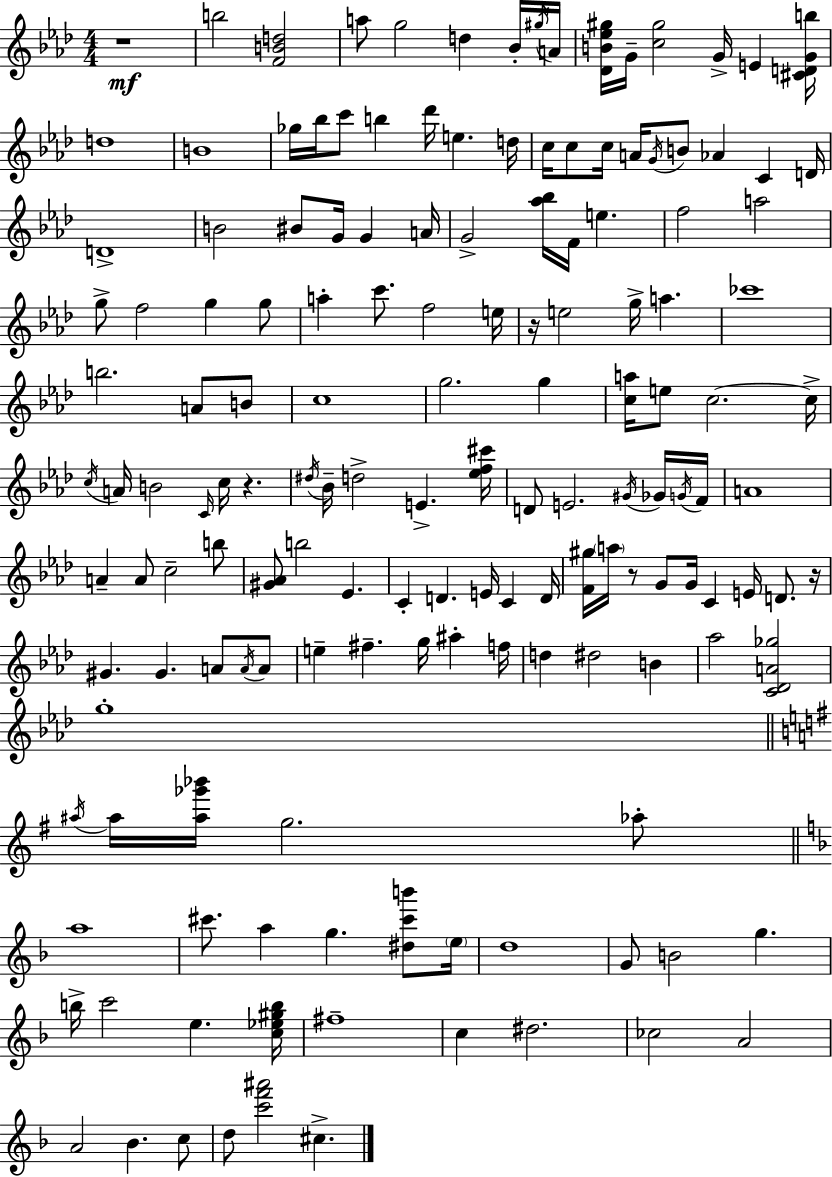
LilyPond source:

{
  \clef treble
  \numericTimeSignature
  \time 4/4
  \key f \minor
  r1\mf | b''2 <f' b' d''>2 | a''8 g''2 d''4 bes'16-. \acciaccatura { gis''16 } a'16 | <des' b' ees'' gis''>16 g'16-- <c'' gis''>2 g'16-> e'4 <cis' d' g' b''>16 | \break d''1 | b'1 | ges''16 bes''16 c'''8 b''4 des'''16 e''4. d''16 | c''16 c''8 c''16 a'16 \acciaccatura { g'16 } b'8 aes'4 c'4 d'16 | \break d'1-> | b'2 bis'8 g'16 g'4 a'16 | g'2-> <aes'' bes''>16 f'16 e''4. | f''2 a''2 | \break g''8-> f''2 g''4 g''8 | a''4-. c'''8. f''2 e''16 | r16 e''2 g''16-> a''4. | ces'''1 | \break b''2. a'8 b'8 | c''1 | g''2. g''4 | <c'' a''>16 e''8 c''2.~ c''16-> | \break \acciaccatura { c''16 } a'16 b'2 \grace { c'16 } c''16 r4. | \acciaccatura { dis''16 } bes'16-- d''2-> e'4.-> <ees'' f'' cis'''>16 | d'8 e'2. \acciaccatura { gis'16 } ges'16 \acciaccatura { g'16 } f'16 | a'1 | \break a'4-- a'8 c''2-- b''8 | <gis' aes'>8 b''2 ees'4. | c'4-. d'4. e'16 c'4 d'16 | <f' gis''>16 \parenthesize a''16 r8 g'8 g'16 c'4 e'16 d'8. r16 | \break gis'4. gis'4. a'8 \acciaccatura { a'16 } a'8 | e''4-- fis''4.-- g''16 ais''4-. f''16 | d''4 dis''2 b'4 | aes''2 <c' des' a' ges''>2 | \break g''1-. | \bar "||" \break \key e \minor \acciaccatura { ais''16 } ais''16 <ais'' ges''' bes'''>16 g''2. aes''8-. | \bar "||" \break \key d \minor a''1 | cis'''8. a''4 g''4. <dis'' cis''' b'''>8 \parenthesize e''16 | d''1 | g'8 b'2 g''4. | \break b''16-> c'''2 e''4. <c'' ees'' gis'' b''>16 | fis''1-- | c''4 dis''2. | ces''2 a'2 | \break a'2 bes'4. c''8 | d''8 <c''' f''' ais'''>2 cis''4.-> | \bar "|."
}